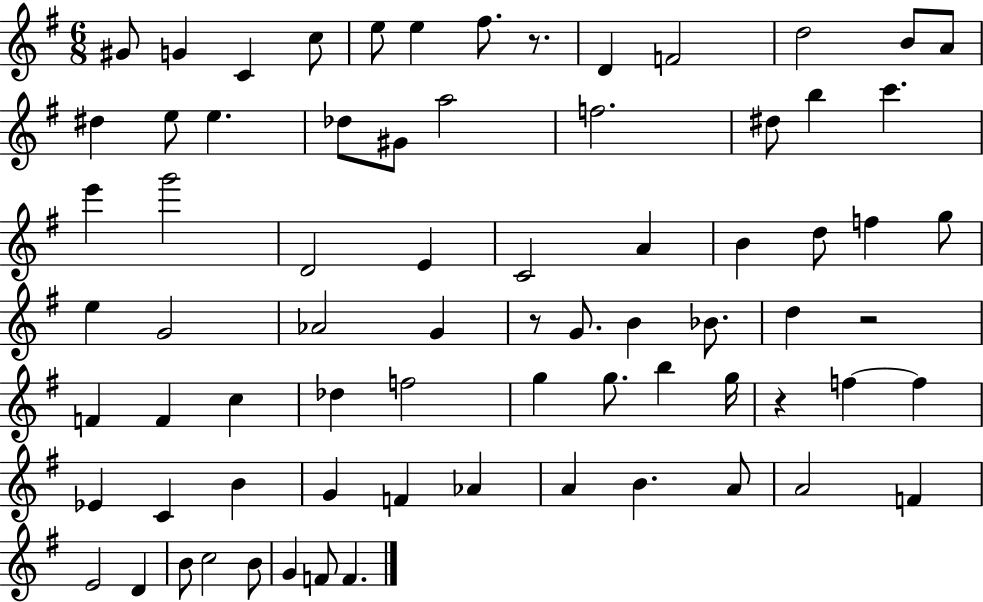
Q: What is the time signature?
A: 6/8